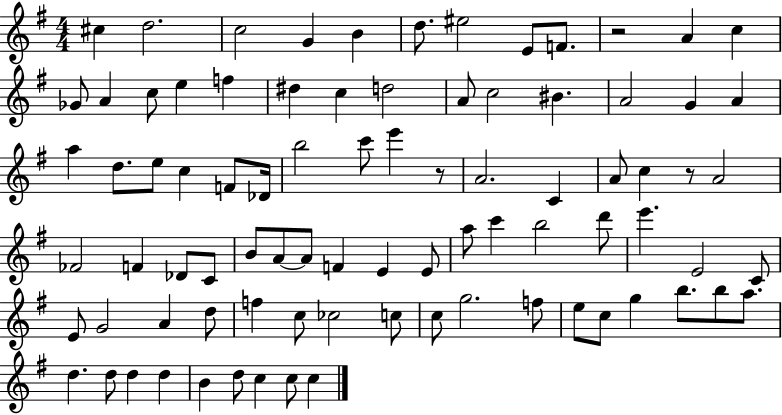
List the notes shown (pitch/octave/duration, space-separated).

C#5/q D5/h. C5/h G4/q B4/q D5/e. E#5/h E4/e F4/e. R/h A4/q C5/q Gb4/e A4/q C5/e E5/q F5/q D#5/q C5/q D5/h A4/e C5/h B#4/q. A4/h G4/q A4/q A5/q D5/e. E5/e C5/q F4/e Db4/s B5/h C6/e E6/q R/e A4/h. C4/q A4/e C5/q R/e A4/h Fb4/h F4/q Db4/e C4/e B4/e A4/e A4/e F4/q E4/q E4/e A5/e C6/q B5/h D6/e E6/q. E4/h C4/e E4/e G4/h A4/q D5/e F5/q C5/e Cb5/h C5/e C5/e G5/h. F5/e E5/e C5/e G5/q B5/e. B5/e A5/e. D5/q. D5/e D5/q D5/q B4/q D5/e C5/q C5/e C5/q